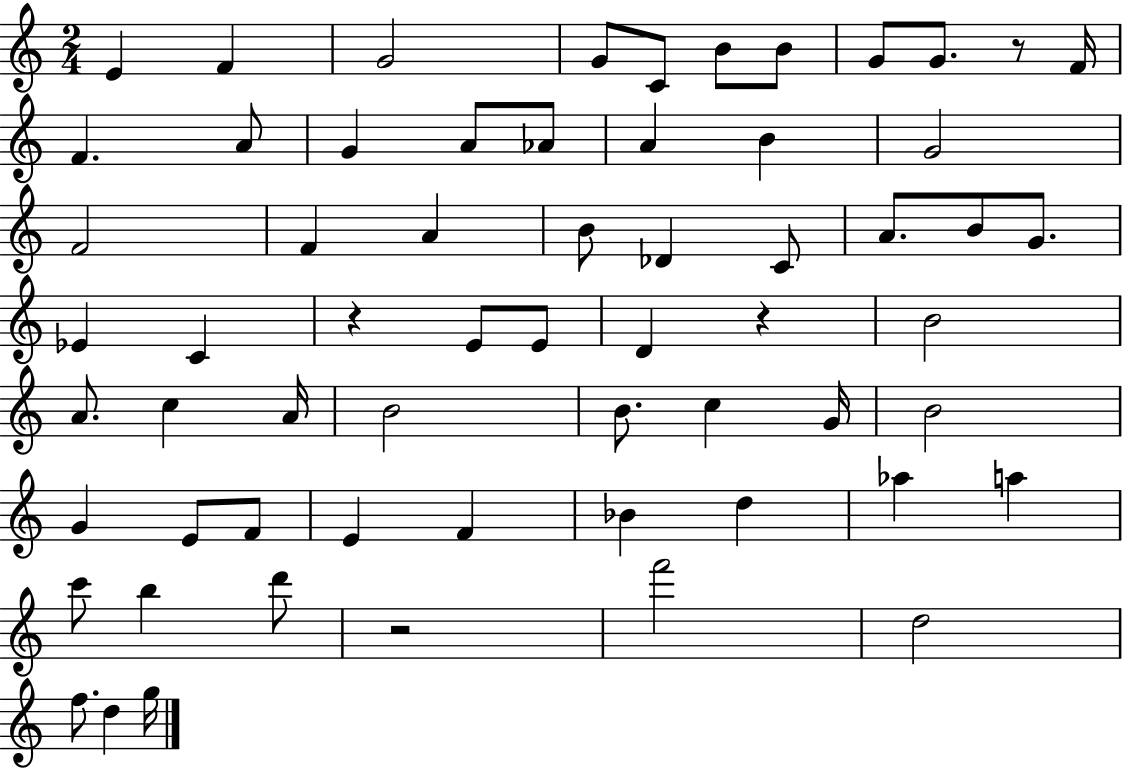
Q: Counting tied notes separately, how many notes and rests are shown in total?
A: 62